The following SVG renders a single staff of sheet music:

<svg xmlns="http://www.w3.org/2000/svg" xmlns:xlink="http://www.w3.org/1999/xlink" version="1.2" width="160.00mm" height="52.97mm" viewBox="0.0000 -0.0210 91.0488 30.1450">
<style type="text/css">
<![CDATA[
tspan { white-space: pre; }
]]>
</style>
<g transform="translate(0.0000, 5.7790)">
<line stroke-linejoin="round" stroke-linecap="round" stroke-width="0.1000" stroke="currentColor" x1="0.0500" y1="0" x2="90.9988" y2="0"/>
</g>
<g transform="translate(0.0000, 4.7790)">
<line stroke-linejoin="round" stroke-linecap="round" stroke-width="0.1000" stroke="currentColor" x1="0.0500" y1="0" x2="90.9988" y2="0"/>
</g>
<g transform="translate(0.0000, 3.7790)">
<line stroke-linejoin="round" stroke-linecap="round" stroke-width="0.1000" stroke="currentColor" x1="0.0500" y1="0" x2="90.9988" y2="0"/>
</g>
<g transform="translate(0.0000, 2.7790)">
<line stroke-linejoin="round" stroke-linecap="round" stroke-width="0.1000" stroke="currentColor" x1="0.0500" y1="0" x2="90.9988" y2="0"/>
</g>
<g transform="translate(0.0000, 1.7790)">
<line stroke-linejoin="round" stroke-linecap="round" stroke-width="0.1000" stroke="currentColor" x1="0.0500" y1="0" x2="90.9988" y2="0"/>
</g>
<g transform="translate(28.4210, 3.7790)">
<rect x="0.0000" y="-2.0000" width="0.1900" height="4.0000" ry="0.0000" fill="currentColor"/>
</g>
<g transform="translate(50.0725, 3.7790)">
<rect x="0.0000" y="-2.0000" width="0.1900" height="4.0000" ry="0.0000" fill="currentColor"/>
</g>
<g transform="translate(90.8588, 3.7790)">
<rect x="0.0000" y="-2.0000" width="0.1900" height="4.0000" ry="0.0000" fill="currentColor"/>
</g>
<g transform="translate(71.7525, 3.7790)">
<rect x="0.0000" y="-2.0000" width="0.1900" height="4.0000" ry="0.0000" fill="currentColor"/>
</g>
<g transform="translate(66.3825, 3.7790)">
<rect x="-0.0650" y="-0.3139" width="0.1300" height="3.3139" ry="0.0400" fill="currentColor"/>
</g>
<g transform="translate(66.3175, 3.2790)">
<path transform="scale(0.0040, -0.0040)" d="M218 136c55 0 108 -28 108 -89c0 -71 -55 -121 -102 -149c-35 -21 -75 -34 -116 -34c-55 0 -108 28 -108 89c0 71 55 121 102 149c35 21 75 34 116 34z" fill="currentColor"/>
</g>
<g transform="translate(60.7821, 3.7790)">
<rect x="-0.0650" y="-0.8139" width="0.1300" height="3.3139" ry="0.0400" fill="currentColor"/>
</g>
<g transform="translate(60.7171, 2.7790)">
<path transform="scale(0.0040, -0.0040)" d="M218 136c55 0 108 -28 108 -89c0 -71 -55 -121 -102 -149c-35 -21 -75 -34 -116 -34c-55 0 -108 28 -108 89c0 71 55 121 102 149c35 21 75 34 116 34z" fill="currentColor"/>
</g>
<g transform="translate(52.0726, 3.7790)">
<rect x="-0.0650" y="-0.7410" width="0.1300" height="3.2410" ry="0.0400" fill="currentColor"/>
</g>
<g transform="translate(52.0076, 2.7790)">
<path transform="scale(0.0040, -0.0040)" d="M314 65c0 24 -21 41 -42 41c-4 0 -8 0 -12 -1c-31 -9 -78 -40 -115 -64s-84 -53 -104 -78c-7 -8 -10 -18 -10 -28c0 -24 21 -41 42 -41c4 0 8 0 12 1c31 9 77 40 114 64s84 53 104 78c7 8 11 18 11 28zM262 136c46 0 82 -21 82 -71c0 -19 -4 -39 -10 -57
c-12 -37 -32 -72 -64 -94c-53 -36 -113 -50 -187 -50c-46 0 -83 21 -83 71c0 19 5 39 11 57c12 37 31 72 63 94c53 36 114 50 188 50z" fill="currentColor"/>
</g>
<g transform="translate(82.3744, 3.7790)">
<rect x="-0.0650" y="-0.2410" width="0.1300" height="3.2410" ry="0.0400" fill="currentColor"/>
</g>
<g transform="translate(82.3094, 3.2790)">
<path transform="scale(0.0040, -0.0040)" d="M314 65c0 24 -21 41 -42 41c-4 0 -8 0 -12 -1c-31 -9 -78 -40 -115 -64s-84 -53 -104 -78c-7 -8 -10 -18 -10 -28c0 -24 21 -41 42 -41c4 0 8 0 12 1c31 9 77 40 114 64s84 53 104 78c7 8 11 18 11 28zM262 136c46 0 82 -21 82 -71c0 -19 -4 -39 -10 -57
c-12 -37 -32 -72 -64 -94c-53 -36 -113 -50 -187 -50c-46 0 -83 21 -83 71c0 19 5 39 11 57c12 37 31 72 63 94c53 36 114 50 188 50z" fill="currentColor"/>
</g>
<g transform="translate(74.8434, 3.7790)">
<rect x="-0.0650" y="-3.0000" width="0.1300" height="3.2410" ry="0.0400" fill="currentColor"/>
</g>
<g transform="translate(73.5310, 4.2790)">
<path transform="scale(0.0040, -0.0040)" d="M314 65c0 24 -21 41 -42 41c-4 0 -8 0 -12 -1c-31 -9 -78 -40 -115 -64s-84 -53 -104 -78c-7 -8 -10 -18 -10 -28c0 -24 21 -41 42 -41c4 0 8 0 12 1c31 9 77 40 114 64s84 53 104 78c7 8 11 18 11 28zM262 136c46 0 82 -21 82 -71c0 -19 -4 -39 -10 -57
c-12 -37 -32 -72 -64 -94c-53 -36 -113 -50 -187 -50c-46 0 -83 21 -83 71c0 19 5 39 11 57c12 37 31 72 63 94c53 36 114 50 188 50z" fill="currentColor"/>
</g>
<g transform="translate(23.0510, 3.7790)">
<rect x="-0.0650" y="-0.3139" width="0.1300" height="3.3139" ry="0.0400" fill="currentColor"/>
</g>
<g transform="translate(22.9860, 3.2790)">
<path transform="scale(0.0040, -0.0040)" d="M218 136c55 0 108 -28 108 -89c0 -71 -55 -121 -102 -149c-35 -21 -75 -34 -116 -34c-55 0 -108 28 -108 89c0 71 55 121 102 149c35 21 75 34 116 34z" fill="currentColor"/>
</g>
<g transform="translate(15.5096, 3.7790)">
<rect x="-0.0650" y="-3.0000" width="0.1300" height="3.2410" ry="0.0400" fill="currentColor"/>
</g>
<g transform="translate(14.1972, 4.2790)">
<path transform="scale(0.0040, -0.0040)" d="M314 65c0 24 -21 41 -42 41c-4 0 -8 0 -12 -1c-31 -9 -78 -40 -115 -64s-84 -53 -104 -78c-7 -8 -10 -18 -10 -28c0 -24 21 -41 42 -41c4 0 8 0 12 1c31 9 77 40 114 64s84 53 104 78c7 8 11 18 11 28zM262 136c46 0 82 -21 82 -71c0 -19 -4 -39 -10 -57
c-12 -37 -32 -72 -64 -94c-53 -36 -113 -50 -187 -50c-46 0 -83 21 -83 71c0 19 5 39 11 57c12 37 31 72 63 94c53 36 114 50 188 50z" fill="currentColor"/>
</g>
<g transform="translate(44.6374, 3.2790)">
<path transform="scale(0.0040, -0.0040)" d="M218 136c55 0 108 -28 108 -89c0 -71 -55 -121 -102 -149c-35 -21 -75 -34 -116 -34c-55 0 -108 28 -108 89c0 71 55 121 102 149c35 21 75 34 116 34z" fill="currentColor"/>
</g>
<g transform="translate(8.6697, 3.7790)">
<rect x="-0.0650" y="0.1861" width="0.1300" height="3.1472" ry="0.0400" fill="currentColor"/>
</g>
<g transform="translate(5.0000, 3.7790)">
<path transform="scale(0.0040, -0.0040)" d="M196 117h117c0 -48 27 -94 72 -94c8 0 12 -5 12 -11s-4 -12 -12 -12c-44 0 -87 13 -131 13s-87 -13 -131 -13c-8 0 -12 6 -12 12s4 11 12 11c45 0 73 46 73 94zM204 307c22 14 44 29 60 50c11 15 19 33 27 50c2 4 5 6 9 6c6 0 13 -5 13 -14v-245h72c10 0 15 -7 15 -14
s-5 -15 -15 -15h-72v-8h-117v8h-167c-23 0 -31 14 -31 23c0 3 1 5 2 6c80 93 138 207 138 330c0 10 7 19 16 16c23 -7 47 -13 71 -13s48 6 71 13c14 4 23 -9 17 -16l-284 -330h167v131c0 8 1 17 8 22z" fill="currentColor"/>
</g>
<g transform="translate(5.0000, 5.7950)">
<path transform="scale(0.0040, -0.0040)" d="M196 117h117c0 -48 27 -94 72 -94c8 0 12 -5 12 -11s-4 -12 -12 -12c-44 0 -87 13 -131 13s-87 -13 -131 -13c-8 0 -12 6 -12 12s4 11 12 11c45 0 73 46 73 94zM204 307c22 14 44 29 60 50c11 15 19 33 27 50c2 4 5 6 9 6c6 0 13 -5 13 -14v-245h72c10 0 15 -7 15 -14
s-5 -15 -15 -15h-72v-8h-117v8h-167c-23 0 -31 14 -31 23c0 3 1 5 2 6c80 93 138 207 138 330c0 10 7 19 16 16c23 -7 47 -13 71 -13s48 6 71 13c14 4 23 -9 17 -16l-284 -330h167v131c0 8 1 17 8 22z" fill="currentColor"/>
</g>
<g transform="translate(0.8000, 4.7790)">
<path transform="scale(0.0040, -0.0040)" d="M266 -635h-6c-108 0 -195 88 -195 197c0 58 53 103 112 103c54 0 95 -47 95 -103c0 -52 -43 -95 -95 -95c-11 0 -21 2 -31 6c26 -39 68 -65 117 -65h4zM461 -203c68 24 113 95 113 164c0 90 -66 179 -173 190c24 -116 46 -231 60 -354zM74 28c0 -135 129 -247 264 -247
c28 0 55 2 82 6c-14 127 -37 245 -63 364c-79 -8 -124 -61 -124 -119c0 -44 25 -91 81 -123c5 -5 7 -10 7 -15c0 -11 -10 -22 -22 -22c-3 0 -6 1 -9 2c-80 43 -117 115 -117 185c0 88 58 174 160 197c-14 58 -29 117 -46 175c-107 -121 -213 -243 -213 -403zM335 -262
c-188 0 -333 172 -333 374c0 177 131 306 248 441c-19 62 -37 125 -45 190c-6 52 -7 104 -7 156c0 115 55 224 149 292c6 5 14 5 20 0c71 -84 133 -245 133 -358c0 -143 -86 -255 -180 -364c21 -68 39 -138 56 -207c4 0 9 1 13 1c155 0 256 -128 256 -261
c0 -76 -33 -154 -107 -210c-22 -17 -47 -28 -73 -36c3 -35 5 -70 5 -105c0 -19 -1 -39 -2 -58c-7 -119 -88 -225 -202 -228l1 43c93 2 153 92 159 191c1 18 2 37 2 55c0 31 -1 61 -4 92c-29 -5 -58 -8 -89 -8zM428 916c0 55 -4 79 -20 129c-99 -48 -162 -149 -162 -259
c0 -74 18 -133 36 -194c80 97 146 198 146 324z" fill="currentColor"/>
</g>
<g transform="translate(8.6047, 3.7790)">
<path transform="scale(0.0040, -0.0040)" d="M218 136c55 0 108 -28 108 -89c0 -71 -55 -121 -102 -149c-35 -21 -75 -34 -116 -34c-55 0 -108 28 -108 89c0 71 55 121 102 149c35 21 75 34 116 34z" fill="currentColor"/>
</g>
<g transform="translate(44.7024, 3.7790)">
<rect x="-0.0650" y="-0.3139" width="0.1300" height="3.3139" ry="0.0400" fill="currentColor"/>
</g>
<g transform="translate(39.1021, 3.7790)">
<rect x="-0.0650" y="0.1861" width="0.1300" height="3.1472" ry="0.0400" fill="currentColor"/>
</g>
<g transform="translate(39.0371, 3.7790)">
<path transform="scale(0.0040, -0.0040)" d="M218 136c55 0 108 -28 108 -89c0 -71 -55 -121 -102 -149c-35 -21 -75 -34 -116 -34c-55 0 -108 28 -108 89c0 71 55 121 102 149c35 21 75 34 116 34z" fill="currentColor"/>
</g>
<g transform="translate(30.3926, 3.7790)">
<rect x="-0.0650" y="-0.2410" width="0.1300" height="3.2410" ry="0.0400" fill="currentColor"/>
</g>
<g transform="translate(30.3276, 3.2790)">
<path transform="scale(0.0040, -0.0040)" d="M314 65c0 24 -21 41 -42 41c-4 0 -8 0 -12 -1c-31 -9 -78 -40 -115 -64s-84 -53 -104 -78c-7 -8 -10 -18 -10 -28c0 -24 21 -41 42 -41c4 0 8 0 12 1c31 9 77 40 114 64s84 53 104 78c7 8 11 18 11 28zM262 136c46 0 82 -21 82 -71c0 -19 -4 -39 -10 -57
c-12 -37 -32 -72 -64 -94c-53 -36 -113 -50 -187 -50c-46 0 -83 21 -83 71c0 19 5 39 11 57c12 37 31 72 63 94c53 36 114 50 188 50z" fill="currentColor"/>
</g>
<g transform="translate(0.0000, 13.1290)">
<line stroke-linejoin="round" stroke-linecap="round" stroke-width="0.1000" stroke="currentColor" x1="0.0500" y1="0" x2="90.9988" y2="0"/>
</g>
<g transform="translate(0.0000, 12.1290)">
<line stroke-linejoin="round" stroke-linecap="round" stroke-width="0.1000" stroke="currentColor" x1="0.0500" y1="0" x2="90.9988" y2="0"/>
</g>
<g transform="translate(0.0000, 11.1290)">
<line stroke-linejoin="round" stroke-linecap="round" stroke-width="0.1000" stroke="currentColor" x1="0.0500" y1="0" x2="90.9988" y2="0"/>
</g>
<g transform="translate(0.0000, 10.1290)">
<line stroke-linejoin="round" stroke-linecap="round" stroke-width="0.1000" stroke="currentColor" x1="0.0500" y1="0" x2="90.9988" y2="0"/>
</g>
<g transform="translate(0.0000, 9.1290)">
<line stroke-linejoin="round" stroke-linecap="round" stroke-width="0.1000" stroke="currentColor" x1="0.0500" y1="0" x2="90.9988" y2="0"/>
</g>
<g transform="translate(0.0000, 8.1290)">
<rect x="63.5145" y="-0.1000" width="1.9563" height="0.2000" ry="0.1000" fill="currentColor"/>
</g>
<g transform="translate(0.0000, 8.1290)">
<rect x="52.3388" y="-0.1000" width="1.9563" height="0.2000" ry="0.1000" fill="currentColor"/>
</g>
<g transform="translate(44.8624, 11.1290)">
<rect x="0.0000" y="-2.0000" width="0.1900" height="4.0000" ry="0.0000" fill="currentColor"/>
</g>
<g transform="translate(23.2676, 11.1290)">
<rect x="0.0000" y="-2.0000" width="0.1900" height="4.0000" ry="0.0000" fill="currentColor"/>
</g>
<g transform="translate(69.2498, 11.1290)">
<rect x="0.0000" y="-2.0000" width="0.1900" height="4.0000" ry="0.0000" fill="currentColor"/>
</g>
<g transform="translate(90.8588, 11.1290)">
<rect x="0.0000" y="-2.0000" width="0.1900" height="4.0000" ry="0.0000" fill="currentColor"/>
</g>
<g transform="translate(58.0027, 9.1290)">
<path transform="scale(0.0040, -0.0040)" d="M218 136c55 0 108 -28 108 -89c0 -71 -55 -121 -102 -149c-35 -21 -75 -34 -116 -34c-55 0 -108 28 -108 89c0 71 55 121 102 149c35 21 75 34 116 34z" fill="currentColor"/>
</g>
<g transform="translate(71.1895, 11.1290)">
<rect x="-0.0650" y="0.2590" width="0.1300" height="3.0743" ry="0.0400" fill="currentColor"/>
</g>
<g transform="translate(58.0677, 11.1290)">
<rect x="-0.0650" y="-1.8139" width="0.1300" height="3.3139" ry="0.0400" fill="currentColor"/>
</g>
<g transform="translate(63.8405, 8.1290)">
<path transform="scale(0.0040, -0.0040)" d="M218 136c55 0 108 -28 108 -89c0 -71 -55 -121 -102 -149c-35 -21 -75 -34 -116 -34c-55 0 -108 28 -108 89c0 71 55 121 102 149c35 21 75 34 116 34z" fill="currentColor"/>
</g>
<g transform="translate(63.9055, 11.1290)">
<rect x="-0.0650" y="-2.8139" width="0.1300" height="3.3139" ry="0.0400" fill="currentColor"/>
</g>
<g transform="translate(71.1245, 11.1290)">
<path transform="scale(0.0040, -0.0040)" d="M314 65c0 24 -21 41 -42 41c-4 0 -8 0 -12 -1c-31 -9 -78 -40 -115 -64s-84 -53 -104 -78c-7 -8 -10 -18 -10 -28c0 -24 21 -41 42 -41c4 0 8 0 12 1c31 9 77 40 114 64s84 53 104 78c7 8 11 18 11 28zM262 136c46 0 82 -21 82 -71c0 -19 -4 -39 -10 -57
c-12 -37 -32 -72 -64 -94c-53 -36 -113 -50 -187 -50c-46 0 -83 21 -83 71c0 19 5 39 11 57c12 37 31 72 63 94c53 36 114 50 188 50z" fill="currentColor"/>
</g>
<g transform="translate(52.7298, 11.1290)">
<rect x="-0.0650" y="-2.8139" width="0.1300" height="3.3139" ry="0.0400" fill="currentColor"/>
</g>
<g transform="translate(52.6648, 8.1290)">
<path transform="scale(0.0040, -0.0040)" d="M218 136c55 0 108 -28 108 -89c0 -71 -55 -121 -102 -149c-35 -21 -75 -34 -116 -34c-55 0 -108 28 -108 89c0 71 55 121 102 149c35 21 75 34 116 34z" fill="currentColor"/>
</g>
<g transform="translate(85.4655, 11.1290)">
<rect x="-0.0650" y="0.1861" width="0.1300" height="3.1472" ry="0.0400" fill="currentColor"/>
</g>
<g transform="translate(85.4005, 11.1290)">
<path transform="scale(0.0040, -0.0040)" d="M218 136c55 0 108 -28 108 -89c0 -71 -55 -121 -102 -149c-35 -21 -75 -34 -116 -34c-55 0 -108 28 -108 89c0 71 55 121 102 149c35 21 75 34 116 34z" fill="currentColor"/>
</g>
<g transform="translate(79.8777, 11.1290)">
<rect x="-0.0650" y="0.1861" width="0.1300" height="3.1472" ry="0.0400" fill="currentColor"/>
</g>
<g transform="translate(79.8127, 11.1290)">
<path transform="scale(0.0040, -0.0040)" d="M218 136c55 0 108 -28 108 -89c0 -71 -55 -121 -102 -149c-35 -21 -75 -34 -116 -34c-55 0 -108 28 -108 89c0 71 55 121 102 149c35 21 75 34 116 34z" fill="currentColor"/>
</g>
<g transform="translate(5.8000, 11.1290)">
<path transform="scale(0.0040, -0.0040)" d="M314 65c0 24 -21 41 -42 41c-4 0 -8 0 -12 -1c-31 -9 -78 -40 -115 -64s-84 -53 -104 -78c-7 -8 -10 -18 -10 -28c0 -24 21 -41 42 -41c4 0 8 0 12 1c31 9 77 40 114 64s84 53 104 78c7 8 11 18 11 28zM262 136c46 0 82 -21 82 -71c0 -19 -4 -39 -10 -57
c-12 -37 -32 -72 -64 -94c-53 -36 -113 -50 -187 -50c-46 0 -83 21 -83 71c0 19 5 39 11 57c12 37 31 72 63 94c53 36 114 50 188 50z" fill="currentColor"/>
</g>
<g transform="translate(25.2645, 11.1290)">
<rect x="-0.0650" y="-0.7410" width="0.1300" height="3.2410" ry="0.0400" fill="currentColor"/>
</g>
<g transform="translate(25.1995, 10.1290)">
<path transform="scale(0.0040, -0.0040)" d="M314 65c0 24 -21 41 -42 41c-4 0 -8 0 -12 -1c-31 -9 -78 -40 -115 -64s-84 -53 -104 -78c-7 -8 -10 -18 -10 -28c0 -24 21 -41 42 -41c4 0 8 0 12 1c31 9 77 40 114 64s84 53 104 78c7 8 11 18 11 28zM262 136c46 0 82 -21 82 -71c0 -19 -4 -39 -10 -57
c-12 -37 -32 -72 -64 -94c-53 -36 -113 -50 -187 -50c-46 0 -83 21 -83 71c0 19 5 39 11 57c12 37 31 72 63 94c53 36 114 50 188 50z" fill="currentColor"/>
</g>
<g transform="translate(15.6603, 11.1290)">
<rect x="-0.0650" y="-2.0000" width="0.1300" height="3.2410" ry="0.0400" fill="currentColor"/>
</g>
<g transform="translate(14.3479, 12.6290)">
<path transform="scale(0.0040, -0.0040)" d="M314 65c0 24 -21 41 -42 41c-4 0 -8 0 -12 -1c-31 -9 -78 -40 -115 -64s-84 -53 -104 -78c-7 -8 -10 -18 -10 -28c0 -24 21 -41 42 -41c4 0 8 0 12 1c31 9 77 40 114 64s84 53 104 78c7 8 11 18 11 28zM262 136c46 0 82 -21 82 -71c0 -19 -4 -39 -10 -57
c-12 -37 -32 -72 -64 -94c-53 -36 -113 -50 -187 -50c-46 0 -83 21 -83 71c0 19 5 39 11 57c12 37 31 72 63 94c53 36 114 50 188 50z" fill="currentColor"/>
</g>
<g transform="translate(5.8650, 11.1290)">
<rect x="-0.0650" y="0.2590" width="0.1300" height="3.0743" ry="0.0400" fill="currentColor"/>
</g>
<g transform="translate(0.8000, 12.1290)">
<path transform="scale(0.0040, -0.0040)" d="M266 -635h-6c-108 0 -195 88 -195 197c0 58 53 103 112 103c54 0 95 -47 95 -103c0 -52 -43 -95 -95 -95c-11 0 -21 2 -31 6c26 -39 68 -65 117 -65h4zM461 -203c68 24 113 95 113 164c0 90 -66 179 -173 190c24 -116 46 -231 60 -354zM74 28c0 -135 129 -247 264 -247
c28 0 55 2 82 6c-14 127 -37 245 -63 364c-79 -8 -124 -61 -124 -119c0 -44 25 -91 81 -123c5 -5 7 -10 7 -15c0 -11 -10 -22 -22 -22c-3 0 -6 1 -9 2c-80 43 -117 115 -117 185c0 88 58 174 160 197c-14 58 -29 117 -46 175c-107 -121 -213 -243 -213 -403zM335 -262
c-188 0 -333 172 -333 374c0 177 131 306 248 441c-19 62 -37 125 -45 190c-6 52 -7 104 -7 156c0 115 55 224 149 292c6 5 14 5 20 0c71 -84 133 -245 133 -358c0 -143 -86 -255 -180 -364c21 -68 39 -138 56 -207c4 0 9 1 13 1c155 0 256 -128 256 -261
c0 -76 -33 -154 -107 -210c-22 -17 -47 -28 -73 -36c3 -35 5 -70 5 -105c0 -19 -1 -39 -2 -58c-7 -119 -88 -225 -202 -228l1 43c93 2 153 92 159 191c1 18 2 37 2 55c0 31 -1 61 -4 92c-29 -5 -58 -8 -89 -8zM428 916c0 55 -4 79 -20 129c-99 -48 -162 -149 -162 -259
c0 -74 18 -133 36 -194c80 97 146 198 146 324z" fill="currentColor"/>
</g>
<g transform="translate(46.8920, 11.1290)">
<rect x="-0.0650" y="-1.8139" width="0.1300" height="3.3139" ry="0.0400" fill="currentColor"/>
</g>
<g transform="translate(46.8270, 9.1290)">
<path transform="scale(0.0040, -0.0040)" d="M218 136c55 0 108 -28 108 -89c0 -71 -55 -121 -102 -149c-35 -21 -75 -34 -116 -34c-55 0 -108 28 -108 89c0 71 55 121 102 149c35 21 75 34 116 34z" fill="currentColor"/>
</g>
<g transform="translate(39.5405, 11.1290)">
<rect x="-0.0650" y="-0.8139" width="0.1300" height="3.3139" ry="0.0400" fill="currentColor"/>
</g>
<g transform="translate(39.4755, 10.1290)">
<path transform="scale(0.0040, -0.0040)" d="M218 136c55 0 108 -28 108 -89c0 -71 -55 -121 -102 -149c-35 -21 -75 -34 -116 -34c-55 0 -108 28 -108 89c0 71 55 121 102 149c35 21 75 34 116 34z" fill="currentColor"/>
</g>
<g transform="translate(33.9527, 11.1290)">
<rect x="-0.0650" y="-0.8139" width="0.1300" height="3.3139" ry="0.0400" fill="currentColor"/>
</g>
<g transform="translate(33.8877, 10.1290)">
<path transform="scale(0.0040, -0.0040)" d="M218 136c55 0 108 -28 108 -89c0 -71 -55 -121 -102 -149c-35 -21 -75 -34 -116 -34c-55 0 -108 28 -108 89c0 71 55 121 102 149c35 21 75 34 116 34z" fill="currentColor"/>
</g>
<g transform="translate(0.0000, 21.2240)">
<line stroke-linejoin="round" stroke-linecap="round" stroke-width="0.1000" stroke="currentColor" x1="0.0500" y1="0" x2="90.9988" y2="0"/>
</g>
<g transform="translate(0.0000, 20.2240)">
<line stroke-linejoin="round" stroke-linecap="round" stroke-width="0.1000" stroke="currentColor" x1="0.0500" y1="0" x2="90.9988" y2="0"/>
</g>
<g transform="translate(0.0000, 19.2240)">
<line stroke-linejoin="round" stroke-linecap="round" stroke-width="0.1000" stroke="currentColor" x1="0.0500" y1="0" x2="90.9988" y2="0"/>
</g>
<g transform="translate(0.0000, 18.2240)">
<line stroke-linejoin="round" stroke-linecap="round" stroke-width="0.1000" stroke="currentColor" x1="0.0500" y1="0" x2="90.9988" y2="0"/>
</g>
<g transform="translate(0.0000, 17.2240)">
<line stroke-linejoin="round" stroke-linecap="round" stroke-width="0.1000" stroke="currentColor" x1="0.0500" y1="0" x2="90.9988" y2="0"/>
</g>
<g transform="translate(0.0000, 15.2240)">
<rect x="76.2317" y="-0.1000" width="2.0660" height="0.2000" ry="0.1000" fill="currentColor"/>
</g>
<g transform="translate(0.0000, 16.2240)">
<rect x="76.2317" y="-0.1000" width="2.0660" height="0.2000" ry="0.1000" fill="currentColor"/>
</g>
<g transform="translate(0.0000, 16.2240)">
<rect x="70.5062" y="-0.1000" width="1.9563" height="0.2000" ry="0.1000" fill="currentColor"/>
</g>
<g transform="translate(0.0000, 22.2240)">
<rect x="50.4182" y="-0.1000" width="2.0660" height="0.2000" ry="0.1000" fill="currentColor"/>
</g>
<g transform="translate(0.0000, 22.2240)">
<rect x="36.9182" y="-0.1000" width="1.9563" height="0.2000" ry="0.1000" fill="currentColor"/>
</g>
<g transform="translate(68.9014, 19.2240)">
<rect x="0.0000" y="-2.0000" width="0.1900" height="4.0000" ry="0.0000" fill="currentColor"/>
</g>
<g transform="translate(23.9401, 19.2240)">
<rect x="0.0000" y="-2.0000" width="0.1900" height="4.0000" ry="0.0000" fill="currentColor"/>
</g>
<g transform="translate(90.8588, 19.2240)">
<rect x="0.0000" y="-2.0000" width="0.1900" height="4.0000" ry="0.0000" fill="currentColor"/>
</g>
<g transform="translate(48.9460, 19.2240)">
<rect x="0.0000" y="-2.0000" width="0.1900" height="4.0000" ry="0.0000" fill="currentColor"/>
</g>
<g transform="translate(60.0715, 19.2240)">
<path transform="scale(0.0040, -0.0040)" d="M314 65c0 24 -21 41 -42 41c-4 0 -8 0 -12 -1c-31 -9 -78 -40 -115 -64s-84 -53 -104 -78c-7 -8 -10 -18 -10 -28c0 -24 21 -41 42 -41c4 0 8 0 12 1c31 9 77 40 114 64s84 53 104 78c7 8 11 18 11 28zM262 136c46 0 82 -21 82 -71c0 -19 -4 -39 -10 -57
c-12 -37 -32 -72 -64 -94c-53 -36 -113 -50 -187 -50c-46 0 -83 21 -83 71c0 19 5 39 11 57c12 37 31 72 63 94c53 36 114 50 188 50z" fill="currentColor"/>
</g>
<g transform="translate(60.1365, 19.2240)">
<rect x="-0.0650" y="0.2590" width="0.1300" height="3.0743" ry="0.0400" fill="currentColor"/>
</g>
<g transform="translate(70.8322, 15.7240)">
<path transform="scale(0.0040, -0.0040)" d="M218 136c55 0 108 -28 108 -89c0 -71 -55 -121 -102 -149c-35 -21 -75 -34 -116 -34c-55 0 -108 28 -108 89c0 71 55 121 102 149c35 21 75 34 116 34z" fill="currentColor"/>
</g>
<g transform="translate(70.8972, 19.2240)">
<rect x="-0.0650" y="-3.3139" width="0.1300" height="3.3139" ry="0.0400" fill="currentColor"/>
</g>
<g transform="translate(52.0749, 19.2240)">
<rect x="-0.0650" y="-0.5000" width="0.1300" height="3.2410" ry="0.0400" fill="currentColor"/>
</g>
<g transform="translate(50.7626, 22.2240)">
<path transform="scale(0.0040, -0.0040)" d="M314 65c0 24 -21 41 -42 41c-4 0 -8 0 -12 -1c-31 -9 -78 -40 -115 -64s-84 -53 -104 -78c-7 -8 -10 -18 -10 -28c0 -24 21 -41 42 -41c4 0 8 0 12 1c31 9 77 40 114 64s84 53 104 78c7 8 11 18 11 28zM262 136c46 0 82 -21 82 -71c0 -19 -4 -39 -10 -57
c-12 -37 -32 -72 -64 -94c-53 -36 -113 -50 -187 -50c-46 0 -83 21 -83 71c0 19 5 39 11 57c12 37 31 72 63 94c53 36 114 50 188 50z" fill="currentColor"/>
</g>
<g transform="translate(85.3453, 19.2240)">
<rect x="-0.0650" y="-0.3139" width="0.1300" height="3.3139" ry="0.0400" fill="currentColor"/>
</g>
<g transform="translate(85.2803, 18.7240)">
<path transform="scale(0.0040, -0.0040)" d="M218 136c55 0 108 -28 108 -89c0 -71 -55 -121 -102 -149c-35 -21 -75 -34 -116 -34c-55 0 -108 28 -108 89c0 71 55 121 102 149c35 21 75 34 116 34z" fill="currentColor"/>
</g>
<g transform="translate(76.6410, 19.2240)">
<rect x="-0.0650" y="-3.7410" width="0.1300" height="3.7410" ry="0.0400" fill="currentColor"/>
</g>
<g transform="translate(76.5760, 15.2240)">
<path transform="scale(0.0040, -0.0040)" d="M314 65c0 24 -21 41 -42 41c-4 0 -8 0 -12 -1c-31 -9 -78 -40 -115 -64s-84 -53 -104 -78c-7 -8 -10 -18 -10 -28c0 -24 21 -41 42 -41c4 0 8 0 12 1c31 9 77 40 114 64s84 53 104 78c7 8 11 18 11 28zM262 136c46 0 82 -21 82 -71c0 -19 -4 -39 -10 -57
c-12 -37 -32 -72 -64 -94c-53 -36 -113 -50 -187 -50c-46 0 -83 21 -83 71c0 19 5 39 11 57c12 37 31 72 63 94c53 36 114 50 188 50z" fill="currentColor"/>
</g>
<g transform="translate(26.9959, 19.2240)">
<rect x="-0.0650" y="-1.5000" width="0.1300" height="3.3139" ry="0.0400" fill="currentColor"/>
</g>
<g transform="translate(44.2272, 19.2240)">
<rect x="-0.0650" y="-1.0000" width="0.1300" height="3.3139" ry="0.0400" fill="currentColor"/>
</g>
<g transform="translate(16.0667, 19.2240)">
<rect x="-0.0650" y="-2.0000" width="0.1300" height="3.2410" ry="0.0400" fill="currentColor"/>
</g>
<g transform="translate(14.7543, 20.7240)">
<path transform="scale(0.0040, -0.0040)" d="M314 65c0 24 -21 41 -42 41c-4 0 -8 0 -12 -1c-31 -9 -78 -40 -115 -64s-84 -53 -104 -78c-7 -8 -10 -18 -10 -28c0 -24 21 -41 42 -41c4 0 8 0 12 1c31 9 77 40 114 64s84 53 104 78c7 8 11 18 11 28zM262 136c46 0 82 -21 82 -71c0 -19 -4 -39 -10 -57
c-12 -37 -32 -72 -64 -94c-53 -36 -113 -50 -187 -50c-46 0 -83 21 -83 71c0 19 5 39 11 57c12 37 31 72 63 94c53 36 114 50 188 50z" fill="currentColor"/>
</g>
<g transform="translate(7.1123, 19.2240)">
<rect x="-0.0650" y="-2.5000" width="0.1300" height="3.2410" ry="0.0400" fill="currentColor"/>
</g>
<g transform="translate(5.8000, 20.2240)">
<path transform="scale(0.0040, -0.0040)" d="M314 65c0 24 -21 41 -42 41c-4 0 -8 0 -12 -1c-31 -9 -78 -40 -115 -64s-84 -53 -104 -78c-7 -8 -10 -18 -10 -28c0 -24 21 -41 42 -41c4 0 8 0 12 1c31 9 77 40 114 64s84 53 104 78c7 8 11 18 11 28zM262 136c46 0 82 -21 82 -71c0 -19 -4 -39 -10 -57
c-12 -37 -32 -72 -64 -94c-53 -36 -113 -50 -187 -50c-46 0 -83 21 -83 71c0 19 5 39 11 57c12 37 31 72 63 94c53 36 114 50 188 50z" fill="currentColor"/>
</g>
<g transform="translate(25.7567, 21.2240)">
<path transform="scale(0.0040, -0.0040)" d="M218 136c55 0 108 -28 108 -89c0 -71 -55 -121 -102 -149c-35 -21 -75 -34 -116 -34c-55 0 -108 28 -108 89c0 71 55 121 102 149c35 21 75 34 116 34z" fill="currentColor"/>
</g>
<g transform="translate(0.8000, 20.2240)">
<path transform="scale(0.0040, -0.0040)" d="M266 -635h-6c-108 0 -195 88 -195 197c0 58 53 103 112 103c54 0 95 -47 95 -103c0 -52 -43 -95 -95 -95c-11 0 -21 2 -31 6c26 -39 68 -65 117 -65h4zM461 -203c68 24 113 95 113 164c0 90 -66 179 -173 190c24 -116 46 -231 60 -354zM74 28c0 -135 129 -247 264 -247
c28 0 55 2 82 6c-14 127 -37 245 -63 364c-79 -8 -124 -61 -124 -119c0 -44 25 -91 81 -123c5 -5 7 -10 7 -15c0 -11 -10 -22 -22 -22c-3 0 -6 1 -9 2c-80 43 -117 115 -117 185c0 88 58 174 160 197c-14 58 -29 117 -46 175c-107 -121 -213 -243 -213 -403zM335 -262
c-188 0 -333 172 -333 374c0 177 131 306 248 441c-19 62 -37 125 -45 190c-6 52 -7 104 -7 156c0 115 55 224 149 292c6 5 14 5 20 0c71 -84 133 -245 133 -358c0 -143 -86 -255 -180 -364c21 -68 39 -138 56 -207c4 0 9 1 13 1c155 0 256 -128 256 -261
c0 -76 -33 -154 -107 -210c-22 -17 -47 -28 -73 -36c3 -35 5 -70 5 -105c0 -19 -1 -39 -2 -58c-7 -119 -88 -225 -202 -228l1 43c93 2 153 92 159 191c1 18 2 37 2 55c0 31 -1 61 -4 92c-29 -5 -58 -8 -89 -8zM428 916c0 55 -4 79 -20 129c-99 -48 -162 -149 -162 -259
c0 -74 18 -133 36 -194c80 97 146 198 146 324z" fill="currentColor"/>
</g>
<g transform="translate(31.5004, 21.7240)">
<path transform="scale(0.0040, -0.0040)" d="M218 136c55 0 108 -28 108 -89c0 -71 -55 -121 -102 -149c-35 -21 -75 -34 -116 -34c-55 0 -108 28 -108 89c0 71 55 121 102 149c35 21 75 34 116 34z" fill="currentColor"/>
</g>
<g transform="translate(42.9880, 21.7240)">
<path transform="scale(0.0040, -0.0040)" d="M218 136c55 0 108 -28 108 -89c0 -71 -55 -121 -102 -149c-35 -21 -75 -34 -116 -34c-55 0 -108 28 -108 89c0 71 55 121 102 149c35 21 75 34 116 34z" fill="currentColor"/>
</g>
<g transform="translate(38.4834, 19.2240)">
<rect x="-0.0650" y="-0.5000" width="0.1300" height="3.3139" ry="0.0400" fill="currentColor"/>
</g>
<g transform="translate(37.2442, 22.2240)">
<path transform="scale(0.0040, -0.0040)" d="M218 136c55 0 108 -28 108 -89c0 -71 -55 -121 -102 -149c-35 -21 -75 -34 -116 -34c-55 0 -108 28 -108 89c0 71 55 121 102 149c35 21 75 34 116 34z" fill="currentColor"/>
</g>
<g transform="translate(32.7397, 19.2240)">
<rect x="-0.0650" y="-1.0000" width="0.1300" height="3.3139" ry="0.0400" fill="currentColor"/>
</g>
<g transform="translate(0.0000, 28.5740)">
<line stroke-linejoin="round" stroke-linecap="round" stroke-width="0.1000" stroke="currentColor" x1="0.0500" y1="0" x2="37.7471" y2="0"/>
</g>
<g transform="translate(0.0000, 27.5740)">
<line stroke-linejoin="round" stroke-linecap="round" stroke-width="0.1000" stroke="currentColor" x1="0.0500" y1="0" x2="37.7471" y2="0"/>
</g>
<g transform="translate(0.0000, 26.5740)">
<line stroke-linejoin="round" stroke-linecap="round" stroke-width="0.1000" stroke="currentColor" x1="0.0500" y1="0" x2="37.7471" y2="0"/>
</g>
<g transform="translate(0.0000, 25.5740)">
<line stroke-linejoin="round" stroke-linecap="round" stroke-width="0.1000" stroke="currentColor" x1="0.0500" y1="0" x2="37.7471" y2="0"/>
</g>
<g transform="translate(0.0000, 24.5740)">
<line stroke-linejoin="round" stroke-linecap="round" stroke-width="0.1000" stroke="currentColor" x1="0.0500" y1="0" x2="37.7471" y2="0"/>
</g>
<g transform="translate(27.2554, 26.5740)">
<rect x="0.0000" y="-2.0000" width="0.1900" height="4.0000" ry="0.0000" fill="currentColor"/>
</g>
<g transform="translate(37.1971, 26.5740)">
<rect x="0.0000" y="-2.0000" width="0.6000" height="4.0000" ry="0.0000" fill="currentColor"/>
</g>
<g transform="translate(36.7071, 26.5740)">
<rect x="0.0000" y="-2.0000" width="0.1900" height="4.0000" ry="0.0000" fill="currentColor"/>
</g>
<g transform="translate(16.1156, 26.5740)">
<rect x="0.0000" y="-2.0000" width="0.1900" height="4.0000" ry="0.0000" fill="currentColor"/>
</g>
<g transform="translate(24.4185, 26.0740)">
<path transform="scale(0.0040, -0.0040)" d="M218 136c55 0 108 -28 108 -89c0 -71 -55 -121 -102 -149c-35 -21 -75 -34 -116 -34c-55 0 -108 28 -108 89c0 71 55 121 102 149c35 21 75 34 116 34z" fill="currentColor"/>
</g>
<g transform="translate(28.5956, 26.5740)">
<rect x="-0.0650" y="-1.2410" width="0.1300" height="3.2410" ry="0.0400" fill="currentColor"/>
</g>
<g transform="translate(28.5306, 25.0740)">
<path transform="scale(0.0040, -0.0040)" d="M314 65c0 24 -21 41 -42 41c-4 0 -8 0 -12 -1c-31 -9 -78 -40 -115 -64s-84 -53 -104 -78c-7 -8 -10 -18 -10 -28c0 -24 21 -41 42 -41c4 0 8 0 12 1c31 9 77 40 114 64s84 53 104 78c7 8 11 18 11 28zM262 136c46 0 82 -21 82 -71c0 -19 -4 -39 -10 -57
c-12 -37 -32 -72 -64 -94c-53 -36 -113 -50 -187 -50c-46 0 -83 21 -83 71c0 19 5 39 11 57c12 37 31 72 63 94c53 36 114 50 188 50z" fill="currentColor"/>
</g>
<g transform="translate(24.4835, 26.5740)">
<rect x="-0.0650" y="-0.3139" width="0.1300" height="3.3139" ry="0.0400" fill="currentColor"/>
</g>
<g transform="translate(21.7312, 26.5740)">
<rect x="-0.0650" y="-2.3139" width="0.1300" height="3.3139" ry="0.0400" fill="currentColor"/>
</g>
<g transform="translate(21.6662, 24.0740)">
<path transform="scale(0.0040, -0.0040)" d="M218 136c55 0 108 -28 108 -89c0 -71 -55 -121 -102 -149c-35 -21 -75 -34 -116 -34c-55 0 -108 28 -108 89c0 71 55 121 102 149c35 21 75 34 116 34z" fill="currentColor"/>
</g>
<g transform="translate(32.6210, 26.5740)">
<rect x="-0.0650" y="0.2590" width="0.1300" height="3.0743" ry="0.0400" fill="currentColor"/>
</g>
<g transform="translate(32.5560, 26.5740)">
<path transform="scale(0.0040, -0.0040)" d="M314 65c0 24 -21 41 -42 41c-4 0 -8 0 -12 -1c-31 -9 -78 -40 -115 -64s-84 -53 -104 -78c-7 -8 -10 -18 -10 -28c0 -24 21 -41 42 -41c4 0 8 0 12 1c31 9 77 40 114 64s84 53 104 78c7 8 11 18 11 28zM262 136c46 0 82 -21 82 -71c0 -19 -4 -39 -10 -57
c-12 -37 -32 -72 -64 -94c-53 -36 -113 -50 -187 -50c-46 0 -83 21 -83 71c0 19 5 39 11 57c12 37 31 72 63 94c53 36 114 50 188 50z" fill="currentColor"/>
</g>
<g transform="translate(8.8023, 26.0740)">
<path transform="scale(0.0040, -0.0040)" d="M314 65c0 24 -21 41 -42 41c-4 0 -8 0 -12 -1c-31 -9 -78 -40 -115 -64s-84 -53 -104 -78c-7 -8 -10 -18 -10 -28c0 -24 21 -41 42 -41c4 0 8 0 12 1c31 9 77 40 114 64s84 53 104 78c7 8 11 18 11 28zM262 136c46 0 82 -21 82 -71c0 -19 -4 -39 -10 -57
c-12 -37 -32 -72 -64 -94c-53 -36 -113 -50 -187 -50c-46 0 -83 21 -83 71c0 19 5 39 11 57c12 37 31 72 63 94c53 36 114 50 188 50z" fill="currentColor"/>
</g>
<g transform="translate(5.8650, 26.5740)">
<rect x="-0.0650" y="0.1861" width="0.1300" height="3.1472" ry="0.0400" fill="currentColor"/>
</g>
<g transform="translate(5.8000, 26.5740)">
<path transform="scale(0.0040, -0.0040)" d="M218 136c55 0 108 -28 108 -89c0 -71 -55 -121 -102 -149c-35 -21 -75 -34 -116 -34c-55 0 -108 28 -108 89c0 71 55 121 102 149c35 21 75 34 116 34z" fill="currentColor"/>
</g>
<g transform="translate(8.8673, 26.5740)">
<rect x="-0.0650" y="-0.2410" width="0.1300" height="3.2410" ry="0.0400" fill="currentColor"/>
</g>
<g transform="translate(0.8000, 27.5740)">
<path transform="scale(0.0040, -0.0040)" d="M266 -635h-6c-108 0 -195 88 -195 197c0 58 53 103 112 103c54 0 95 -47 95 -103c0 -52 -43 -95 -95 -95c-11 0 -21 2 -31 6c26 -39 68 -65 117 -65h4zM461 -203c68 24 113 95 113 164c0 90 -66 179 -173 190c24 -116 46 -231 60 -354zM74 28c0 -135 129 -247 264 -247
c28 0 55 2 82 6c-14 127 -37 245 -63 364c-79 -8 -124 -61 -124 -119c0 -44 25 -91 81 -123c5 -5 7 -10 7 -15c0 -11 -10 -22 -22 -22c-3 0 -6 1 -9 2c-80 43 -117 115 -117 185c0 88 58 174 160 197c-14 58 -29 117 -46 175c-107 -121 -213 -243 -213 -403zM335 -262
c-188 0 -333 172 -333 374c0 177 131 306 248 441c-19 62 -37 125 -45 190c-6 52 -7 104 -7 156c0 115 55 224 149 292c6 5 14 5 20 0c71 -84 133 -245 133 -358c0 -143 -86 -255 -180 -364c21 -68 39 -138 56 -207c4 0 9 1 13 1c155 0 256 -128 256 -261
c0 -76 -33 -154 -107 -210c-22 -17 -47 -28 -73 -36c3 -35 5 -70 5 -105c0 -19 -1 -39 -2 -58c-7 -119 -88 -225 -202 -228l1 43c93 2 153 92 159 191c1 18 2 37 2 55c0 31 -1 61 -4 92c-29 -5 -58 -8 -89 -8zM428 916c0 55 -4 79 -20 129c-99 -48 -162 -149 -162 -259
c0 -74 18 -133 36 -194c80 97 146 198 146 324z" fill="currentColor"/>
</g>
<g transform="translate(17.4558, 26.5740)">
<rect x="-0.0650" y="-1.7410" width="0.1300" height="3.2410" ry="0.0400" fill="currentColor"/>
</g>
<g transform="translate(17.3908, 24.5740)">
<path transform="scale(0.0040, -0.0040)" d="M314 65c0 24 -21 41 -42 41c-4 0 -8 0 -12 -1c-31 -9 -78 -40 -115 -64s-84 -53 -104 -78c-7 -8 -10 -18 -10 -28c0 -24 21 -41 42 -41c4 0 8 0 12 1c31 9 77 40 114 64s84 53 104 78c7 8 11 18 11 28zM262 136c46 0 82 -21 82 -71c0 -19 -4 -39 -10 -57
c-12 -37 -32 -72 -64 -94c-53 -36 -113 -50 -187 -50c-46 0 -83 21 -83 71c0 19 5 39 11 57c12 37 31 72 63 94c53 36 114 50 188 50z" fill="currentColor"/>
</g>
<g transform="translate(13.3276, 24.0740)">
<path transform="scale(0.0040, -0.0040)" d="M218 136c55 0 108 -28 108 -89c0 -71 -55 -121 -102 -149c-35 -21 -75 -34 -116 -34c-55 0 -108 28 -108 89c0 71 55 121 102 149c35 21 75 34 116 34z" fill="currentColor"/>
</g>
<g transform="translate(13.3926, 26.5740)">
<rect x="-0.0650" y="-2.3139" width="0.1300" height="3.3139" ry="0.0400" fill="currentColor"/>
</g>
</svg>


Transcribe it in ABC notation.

X:1
T:
M:4/4
L:1/8
K:C
B2 A4 c2 | c4 B2 c2 | d4 d2 c2 | A4 c4 |
B4 F4 | d4 d2 d2 | f2 a2 f2 a2 | B4 B2 B2 |
G4 F4 | E2 D2 C2 D2 | C4 B4 | b2 c'4 c2 |
B2 c4 g2 | f4 g2 c2 | e4 B4 |]